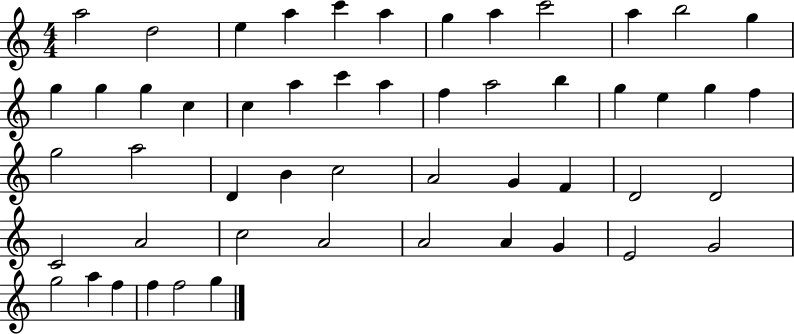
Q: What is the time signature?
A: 4/4